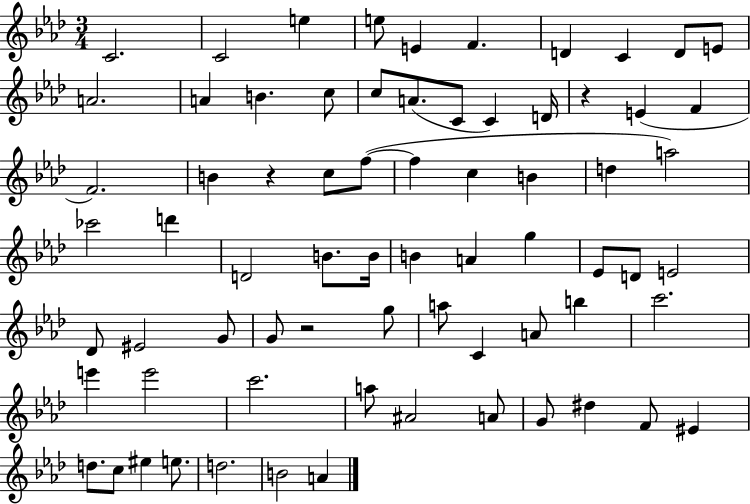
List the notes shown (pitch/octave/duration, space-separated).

C4/h. C4/h E5/q E5/e E4/q F4/q. D4/q C4/q D4/e E4/e A4/h. A4/q B4/q. C5/e C5/e A4/e. C4/e C4/q D4/s R/q E4/q F4/q F4/h. B4/q R/q C5/e F5/e F5/q C5/q B4/q D5/q A5/h Cb6/h D6/q D4/h B4/e. B4/s B4/q A4/q G5/q Eb4/e D4/e E4/h Db4/e E#4/h G4/e G4/e R/h G5/e A5/e C4/q A4/e B5/q C6/h. E6/q E6/h C6/h. A5/e A#4/h A4/e G4/e D#5/q F4/e E#4/q D5/e. C5/e E#5/q E5/e. D5/h. B4/h A4/q